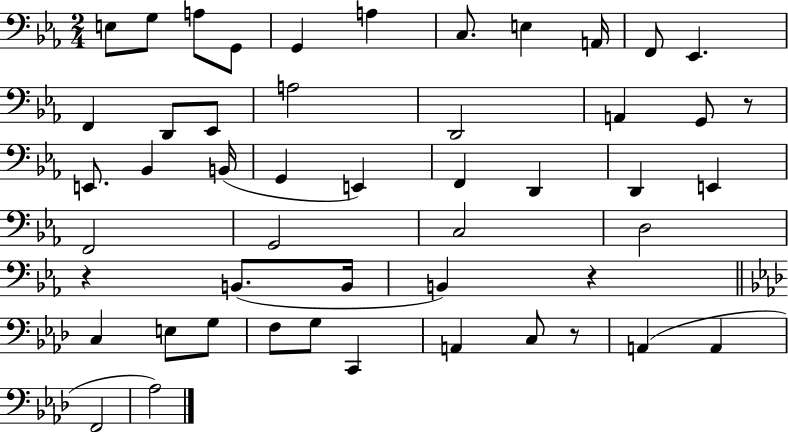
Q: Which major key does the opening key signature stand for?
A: Eb major